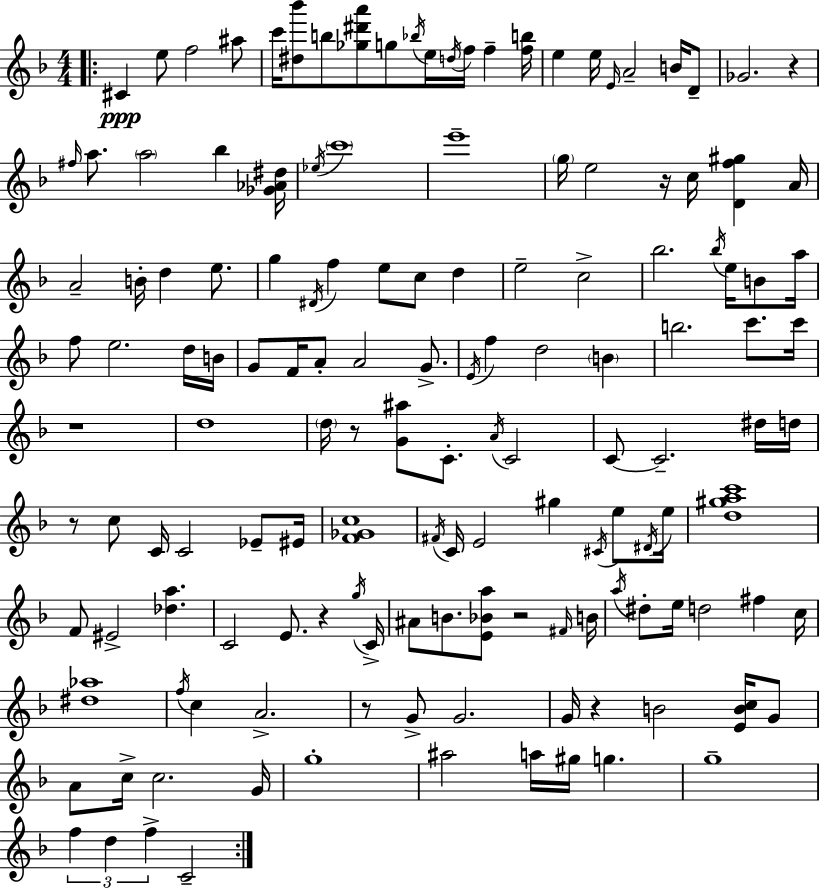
{
  \clef treble
  \numericTimeSignature
  \time 4/4
  \key f \major
  \repeat volta 2 { \bar ".|:" cis'4\ppp e''8 f''2 ais''8 | c'''16 <dis'' bes'''>8 b''8 <ges'' dis''' a'''>8 g''8 \acciaccatura { bes''16 } e''16 \acciaccatura { d''16 } f''16 f''4-- <f'' b''>16 | e''4 e''16 \grace { e'16 } a'2-- b'16 d'8-- | ges'2. r4 | \break \grace { fis''16 } a''8. \parenthesize a''2 bes''4 <ges' aes' dis''>16 | \acciaccatura { ees''16 } \parenthesize c'''1 | e'''1-- | \parenthesize g''16 e''2 r16 c''16 <d' f'' gis''>4 a'16 | \break a'2-- b'16-. d''4 e''8. | g''4 \acciaccatura { dis'16 } f''4 e''8 c''8 d''4 | e''2-- c''2-> | bes''2. \acciaccatura { bes''16 } e''16 b'8 a''16 | \break f''8 e''2. d''16 b'16 | g'8 f'16 a'8-. a'2 g'8.-> | \acciaccatura { e'16 } f''4 d''2 \parenthesize b'4 | b''2. c'''8. c'''16 | \break r1 | d''1 | \parenthesize d''16 r8 <g' ais''>8 c'8.-. \acciaccatura { a'16 } c'2 | c'8~ c'2.-- dis''16 d''16 | \break r8 c''8 c'16 c'2 ees'8-- eis'16 | <f' ges' c''>1 | \acciaccatura { fis'16 } c'16 e'2 gis''4 \acciaccatura { cis'16 } e''8 \acciaccatura { dis'16 } e''16 | <d'' gis'' a'' c'''>1 | \break f'8 eis'2-> <des'' a''>4. | c'2 e'8. r4 \acciaccatura { g''16 } c'16-> | ais'8 b'8. <e' bes' a''>8 r2 \grace { fis'16 } b'16 | \acciaccatura { a''16 } dis''8-. e''16 d''2 fis''4 c''16 | \break <dis'' aes''>1 | \acciaccatura { f''16 } c''4 a'2.-> | r8 g'8-> g'2. | g'16 r4 b'2 <e' b' c''>16 g'8 | \break a'8 c''16-> c''2. g'16 | g''1-. | ais''2 a''16 gis''16 g''4. | g''1-- | \break \tuplet 3/2 { f''4 d''4 f''4-> } c'2-- | }
}